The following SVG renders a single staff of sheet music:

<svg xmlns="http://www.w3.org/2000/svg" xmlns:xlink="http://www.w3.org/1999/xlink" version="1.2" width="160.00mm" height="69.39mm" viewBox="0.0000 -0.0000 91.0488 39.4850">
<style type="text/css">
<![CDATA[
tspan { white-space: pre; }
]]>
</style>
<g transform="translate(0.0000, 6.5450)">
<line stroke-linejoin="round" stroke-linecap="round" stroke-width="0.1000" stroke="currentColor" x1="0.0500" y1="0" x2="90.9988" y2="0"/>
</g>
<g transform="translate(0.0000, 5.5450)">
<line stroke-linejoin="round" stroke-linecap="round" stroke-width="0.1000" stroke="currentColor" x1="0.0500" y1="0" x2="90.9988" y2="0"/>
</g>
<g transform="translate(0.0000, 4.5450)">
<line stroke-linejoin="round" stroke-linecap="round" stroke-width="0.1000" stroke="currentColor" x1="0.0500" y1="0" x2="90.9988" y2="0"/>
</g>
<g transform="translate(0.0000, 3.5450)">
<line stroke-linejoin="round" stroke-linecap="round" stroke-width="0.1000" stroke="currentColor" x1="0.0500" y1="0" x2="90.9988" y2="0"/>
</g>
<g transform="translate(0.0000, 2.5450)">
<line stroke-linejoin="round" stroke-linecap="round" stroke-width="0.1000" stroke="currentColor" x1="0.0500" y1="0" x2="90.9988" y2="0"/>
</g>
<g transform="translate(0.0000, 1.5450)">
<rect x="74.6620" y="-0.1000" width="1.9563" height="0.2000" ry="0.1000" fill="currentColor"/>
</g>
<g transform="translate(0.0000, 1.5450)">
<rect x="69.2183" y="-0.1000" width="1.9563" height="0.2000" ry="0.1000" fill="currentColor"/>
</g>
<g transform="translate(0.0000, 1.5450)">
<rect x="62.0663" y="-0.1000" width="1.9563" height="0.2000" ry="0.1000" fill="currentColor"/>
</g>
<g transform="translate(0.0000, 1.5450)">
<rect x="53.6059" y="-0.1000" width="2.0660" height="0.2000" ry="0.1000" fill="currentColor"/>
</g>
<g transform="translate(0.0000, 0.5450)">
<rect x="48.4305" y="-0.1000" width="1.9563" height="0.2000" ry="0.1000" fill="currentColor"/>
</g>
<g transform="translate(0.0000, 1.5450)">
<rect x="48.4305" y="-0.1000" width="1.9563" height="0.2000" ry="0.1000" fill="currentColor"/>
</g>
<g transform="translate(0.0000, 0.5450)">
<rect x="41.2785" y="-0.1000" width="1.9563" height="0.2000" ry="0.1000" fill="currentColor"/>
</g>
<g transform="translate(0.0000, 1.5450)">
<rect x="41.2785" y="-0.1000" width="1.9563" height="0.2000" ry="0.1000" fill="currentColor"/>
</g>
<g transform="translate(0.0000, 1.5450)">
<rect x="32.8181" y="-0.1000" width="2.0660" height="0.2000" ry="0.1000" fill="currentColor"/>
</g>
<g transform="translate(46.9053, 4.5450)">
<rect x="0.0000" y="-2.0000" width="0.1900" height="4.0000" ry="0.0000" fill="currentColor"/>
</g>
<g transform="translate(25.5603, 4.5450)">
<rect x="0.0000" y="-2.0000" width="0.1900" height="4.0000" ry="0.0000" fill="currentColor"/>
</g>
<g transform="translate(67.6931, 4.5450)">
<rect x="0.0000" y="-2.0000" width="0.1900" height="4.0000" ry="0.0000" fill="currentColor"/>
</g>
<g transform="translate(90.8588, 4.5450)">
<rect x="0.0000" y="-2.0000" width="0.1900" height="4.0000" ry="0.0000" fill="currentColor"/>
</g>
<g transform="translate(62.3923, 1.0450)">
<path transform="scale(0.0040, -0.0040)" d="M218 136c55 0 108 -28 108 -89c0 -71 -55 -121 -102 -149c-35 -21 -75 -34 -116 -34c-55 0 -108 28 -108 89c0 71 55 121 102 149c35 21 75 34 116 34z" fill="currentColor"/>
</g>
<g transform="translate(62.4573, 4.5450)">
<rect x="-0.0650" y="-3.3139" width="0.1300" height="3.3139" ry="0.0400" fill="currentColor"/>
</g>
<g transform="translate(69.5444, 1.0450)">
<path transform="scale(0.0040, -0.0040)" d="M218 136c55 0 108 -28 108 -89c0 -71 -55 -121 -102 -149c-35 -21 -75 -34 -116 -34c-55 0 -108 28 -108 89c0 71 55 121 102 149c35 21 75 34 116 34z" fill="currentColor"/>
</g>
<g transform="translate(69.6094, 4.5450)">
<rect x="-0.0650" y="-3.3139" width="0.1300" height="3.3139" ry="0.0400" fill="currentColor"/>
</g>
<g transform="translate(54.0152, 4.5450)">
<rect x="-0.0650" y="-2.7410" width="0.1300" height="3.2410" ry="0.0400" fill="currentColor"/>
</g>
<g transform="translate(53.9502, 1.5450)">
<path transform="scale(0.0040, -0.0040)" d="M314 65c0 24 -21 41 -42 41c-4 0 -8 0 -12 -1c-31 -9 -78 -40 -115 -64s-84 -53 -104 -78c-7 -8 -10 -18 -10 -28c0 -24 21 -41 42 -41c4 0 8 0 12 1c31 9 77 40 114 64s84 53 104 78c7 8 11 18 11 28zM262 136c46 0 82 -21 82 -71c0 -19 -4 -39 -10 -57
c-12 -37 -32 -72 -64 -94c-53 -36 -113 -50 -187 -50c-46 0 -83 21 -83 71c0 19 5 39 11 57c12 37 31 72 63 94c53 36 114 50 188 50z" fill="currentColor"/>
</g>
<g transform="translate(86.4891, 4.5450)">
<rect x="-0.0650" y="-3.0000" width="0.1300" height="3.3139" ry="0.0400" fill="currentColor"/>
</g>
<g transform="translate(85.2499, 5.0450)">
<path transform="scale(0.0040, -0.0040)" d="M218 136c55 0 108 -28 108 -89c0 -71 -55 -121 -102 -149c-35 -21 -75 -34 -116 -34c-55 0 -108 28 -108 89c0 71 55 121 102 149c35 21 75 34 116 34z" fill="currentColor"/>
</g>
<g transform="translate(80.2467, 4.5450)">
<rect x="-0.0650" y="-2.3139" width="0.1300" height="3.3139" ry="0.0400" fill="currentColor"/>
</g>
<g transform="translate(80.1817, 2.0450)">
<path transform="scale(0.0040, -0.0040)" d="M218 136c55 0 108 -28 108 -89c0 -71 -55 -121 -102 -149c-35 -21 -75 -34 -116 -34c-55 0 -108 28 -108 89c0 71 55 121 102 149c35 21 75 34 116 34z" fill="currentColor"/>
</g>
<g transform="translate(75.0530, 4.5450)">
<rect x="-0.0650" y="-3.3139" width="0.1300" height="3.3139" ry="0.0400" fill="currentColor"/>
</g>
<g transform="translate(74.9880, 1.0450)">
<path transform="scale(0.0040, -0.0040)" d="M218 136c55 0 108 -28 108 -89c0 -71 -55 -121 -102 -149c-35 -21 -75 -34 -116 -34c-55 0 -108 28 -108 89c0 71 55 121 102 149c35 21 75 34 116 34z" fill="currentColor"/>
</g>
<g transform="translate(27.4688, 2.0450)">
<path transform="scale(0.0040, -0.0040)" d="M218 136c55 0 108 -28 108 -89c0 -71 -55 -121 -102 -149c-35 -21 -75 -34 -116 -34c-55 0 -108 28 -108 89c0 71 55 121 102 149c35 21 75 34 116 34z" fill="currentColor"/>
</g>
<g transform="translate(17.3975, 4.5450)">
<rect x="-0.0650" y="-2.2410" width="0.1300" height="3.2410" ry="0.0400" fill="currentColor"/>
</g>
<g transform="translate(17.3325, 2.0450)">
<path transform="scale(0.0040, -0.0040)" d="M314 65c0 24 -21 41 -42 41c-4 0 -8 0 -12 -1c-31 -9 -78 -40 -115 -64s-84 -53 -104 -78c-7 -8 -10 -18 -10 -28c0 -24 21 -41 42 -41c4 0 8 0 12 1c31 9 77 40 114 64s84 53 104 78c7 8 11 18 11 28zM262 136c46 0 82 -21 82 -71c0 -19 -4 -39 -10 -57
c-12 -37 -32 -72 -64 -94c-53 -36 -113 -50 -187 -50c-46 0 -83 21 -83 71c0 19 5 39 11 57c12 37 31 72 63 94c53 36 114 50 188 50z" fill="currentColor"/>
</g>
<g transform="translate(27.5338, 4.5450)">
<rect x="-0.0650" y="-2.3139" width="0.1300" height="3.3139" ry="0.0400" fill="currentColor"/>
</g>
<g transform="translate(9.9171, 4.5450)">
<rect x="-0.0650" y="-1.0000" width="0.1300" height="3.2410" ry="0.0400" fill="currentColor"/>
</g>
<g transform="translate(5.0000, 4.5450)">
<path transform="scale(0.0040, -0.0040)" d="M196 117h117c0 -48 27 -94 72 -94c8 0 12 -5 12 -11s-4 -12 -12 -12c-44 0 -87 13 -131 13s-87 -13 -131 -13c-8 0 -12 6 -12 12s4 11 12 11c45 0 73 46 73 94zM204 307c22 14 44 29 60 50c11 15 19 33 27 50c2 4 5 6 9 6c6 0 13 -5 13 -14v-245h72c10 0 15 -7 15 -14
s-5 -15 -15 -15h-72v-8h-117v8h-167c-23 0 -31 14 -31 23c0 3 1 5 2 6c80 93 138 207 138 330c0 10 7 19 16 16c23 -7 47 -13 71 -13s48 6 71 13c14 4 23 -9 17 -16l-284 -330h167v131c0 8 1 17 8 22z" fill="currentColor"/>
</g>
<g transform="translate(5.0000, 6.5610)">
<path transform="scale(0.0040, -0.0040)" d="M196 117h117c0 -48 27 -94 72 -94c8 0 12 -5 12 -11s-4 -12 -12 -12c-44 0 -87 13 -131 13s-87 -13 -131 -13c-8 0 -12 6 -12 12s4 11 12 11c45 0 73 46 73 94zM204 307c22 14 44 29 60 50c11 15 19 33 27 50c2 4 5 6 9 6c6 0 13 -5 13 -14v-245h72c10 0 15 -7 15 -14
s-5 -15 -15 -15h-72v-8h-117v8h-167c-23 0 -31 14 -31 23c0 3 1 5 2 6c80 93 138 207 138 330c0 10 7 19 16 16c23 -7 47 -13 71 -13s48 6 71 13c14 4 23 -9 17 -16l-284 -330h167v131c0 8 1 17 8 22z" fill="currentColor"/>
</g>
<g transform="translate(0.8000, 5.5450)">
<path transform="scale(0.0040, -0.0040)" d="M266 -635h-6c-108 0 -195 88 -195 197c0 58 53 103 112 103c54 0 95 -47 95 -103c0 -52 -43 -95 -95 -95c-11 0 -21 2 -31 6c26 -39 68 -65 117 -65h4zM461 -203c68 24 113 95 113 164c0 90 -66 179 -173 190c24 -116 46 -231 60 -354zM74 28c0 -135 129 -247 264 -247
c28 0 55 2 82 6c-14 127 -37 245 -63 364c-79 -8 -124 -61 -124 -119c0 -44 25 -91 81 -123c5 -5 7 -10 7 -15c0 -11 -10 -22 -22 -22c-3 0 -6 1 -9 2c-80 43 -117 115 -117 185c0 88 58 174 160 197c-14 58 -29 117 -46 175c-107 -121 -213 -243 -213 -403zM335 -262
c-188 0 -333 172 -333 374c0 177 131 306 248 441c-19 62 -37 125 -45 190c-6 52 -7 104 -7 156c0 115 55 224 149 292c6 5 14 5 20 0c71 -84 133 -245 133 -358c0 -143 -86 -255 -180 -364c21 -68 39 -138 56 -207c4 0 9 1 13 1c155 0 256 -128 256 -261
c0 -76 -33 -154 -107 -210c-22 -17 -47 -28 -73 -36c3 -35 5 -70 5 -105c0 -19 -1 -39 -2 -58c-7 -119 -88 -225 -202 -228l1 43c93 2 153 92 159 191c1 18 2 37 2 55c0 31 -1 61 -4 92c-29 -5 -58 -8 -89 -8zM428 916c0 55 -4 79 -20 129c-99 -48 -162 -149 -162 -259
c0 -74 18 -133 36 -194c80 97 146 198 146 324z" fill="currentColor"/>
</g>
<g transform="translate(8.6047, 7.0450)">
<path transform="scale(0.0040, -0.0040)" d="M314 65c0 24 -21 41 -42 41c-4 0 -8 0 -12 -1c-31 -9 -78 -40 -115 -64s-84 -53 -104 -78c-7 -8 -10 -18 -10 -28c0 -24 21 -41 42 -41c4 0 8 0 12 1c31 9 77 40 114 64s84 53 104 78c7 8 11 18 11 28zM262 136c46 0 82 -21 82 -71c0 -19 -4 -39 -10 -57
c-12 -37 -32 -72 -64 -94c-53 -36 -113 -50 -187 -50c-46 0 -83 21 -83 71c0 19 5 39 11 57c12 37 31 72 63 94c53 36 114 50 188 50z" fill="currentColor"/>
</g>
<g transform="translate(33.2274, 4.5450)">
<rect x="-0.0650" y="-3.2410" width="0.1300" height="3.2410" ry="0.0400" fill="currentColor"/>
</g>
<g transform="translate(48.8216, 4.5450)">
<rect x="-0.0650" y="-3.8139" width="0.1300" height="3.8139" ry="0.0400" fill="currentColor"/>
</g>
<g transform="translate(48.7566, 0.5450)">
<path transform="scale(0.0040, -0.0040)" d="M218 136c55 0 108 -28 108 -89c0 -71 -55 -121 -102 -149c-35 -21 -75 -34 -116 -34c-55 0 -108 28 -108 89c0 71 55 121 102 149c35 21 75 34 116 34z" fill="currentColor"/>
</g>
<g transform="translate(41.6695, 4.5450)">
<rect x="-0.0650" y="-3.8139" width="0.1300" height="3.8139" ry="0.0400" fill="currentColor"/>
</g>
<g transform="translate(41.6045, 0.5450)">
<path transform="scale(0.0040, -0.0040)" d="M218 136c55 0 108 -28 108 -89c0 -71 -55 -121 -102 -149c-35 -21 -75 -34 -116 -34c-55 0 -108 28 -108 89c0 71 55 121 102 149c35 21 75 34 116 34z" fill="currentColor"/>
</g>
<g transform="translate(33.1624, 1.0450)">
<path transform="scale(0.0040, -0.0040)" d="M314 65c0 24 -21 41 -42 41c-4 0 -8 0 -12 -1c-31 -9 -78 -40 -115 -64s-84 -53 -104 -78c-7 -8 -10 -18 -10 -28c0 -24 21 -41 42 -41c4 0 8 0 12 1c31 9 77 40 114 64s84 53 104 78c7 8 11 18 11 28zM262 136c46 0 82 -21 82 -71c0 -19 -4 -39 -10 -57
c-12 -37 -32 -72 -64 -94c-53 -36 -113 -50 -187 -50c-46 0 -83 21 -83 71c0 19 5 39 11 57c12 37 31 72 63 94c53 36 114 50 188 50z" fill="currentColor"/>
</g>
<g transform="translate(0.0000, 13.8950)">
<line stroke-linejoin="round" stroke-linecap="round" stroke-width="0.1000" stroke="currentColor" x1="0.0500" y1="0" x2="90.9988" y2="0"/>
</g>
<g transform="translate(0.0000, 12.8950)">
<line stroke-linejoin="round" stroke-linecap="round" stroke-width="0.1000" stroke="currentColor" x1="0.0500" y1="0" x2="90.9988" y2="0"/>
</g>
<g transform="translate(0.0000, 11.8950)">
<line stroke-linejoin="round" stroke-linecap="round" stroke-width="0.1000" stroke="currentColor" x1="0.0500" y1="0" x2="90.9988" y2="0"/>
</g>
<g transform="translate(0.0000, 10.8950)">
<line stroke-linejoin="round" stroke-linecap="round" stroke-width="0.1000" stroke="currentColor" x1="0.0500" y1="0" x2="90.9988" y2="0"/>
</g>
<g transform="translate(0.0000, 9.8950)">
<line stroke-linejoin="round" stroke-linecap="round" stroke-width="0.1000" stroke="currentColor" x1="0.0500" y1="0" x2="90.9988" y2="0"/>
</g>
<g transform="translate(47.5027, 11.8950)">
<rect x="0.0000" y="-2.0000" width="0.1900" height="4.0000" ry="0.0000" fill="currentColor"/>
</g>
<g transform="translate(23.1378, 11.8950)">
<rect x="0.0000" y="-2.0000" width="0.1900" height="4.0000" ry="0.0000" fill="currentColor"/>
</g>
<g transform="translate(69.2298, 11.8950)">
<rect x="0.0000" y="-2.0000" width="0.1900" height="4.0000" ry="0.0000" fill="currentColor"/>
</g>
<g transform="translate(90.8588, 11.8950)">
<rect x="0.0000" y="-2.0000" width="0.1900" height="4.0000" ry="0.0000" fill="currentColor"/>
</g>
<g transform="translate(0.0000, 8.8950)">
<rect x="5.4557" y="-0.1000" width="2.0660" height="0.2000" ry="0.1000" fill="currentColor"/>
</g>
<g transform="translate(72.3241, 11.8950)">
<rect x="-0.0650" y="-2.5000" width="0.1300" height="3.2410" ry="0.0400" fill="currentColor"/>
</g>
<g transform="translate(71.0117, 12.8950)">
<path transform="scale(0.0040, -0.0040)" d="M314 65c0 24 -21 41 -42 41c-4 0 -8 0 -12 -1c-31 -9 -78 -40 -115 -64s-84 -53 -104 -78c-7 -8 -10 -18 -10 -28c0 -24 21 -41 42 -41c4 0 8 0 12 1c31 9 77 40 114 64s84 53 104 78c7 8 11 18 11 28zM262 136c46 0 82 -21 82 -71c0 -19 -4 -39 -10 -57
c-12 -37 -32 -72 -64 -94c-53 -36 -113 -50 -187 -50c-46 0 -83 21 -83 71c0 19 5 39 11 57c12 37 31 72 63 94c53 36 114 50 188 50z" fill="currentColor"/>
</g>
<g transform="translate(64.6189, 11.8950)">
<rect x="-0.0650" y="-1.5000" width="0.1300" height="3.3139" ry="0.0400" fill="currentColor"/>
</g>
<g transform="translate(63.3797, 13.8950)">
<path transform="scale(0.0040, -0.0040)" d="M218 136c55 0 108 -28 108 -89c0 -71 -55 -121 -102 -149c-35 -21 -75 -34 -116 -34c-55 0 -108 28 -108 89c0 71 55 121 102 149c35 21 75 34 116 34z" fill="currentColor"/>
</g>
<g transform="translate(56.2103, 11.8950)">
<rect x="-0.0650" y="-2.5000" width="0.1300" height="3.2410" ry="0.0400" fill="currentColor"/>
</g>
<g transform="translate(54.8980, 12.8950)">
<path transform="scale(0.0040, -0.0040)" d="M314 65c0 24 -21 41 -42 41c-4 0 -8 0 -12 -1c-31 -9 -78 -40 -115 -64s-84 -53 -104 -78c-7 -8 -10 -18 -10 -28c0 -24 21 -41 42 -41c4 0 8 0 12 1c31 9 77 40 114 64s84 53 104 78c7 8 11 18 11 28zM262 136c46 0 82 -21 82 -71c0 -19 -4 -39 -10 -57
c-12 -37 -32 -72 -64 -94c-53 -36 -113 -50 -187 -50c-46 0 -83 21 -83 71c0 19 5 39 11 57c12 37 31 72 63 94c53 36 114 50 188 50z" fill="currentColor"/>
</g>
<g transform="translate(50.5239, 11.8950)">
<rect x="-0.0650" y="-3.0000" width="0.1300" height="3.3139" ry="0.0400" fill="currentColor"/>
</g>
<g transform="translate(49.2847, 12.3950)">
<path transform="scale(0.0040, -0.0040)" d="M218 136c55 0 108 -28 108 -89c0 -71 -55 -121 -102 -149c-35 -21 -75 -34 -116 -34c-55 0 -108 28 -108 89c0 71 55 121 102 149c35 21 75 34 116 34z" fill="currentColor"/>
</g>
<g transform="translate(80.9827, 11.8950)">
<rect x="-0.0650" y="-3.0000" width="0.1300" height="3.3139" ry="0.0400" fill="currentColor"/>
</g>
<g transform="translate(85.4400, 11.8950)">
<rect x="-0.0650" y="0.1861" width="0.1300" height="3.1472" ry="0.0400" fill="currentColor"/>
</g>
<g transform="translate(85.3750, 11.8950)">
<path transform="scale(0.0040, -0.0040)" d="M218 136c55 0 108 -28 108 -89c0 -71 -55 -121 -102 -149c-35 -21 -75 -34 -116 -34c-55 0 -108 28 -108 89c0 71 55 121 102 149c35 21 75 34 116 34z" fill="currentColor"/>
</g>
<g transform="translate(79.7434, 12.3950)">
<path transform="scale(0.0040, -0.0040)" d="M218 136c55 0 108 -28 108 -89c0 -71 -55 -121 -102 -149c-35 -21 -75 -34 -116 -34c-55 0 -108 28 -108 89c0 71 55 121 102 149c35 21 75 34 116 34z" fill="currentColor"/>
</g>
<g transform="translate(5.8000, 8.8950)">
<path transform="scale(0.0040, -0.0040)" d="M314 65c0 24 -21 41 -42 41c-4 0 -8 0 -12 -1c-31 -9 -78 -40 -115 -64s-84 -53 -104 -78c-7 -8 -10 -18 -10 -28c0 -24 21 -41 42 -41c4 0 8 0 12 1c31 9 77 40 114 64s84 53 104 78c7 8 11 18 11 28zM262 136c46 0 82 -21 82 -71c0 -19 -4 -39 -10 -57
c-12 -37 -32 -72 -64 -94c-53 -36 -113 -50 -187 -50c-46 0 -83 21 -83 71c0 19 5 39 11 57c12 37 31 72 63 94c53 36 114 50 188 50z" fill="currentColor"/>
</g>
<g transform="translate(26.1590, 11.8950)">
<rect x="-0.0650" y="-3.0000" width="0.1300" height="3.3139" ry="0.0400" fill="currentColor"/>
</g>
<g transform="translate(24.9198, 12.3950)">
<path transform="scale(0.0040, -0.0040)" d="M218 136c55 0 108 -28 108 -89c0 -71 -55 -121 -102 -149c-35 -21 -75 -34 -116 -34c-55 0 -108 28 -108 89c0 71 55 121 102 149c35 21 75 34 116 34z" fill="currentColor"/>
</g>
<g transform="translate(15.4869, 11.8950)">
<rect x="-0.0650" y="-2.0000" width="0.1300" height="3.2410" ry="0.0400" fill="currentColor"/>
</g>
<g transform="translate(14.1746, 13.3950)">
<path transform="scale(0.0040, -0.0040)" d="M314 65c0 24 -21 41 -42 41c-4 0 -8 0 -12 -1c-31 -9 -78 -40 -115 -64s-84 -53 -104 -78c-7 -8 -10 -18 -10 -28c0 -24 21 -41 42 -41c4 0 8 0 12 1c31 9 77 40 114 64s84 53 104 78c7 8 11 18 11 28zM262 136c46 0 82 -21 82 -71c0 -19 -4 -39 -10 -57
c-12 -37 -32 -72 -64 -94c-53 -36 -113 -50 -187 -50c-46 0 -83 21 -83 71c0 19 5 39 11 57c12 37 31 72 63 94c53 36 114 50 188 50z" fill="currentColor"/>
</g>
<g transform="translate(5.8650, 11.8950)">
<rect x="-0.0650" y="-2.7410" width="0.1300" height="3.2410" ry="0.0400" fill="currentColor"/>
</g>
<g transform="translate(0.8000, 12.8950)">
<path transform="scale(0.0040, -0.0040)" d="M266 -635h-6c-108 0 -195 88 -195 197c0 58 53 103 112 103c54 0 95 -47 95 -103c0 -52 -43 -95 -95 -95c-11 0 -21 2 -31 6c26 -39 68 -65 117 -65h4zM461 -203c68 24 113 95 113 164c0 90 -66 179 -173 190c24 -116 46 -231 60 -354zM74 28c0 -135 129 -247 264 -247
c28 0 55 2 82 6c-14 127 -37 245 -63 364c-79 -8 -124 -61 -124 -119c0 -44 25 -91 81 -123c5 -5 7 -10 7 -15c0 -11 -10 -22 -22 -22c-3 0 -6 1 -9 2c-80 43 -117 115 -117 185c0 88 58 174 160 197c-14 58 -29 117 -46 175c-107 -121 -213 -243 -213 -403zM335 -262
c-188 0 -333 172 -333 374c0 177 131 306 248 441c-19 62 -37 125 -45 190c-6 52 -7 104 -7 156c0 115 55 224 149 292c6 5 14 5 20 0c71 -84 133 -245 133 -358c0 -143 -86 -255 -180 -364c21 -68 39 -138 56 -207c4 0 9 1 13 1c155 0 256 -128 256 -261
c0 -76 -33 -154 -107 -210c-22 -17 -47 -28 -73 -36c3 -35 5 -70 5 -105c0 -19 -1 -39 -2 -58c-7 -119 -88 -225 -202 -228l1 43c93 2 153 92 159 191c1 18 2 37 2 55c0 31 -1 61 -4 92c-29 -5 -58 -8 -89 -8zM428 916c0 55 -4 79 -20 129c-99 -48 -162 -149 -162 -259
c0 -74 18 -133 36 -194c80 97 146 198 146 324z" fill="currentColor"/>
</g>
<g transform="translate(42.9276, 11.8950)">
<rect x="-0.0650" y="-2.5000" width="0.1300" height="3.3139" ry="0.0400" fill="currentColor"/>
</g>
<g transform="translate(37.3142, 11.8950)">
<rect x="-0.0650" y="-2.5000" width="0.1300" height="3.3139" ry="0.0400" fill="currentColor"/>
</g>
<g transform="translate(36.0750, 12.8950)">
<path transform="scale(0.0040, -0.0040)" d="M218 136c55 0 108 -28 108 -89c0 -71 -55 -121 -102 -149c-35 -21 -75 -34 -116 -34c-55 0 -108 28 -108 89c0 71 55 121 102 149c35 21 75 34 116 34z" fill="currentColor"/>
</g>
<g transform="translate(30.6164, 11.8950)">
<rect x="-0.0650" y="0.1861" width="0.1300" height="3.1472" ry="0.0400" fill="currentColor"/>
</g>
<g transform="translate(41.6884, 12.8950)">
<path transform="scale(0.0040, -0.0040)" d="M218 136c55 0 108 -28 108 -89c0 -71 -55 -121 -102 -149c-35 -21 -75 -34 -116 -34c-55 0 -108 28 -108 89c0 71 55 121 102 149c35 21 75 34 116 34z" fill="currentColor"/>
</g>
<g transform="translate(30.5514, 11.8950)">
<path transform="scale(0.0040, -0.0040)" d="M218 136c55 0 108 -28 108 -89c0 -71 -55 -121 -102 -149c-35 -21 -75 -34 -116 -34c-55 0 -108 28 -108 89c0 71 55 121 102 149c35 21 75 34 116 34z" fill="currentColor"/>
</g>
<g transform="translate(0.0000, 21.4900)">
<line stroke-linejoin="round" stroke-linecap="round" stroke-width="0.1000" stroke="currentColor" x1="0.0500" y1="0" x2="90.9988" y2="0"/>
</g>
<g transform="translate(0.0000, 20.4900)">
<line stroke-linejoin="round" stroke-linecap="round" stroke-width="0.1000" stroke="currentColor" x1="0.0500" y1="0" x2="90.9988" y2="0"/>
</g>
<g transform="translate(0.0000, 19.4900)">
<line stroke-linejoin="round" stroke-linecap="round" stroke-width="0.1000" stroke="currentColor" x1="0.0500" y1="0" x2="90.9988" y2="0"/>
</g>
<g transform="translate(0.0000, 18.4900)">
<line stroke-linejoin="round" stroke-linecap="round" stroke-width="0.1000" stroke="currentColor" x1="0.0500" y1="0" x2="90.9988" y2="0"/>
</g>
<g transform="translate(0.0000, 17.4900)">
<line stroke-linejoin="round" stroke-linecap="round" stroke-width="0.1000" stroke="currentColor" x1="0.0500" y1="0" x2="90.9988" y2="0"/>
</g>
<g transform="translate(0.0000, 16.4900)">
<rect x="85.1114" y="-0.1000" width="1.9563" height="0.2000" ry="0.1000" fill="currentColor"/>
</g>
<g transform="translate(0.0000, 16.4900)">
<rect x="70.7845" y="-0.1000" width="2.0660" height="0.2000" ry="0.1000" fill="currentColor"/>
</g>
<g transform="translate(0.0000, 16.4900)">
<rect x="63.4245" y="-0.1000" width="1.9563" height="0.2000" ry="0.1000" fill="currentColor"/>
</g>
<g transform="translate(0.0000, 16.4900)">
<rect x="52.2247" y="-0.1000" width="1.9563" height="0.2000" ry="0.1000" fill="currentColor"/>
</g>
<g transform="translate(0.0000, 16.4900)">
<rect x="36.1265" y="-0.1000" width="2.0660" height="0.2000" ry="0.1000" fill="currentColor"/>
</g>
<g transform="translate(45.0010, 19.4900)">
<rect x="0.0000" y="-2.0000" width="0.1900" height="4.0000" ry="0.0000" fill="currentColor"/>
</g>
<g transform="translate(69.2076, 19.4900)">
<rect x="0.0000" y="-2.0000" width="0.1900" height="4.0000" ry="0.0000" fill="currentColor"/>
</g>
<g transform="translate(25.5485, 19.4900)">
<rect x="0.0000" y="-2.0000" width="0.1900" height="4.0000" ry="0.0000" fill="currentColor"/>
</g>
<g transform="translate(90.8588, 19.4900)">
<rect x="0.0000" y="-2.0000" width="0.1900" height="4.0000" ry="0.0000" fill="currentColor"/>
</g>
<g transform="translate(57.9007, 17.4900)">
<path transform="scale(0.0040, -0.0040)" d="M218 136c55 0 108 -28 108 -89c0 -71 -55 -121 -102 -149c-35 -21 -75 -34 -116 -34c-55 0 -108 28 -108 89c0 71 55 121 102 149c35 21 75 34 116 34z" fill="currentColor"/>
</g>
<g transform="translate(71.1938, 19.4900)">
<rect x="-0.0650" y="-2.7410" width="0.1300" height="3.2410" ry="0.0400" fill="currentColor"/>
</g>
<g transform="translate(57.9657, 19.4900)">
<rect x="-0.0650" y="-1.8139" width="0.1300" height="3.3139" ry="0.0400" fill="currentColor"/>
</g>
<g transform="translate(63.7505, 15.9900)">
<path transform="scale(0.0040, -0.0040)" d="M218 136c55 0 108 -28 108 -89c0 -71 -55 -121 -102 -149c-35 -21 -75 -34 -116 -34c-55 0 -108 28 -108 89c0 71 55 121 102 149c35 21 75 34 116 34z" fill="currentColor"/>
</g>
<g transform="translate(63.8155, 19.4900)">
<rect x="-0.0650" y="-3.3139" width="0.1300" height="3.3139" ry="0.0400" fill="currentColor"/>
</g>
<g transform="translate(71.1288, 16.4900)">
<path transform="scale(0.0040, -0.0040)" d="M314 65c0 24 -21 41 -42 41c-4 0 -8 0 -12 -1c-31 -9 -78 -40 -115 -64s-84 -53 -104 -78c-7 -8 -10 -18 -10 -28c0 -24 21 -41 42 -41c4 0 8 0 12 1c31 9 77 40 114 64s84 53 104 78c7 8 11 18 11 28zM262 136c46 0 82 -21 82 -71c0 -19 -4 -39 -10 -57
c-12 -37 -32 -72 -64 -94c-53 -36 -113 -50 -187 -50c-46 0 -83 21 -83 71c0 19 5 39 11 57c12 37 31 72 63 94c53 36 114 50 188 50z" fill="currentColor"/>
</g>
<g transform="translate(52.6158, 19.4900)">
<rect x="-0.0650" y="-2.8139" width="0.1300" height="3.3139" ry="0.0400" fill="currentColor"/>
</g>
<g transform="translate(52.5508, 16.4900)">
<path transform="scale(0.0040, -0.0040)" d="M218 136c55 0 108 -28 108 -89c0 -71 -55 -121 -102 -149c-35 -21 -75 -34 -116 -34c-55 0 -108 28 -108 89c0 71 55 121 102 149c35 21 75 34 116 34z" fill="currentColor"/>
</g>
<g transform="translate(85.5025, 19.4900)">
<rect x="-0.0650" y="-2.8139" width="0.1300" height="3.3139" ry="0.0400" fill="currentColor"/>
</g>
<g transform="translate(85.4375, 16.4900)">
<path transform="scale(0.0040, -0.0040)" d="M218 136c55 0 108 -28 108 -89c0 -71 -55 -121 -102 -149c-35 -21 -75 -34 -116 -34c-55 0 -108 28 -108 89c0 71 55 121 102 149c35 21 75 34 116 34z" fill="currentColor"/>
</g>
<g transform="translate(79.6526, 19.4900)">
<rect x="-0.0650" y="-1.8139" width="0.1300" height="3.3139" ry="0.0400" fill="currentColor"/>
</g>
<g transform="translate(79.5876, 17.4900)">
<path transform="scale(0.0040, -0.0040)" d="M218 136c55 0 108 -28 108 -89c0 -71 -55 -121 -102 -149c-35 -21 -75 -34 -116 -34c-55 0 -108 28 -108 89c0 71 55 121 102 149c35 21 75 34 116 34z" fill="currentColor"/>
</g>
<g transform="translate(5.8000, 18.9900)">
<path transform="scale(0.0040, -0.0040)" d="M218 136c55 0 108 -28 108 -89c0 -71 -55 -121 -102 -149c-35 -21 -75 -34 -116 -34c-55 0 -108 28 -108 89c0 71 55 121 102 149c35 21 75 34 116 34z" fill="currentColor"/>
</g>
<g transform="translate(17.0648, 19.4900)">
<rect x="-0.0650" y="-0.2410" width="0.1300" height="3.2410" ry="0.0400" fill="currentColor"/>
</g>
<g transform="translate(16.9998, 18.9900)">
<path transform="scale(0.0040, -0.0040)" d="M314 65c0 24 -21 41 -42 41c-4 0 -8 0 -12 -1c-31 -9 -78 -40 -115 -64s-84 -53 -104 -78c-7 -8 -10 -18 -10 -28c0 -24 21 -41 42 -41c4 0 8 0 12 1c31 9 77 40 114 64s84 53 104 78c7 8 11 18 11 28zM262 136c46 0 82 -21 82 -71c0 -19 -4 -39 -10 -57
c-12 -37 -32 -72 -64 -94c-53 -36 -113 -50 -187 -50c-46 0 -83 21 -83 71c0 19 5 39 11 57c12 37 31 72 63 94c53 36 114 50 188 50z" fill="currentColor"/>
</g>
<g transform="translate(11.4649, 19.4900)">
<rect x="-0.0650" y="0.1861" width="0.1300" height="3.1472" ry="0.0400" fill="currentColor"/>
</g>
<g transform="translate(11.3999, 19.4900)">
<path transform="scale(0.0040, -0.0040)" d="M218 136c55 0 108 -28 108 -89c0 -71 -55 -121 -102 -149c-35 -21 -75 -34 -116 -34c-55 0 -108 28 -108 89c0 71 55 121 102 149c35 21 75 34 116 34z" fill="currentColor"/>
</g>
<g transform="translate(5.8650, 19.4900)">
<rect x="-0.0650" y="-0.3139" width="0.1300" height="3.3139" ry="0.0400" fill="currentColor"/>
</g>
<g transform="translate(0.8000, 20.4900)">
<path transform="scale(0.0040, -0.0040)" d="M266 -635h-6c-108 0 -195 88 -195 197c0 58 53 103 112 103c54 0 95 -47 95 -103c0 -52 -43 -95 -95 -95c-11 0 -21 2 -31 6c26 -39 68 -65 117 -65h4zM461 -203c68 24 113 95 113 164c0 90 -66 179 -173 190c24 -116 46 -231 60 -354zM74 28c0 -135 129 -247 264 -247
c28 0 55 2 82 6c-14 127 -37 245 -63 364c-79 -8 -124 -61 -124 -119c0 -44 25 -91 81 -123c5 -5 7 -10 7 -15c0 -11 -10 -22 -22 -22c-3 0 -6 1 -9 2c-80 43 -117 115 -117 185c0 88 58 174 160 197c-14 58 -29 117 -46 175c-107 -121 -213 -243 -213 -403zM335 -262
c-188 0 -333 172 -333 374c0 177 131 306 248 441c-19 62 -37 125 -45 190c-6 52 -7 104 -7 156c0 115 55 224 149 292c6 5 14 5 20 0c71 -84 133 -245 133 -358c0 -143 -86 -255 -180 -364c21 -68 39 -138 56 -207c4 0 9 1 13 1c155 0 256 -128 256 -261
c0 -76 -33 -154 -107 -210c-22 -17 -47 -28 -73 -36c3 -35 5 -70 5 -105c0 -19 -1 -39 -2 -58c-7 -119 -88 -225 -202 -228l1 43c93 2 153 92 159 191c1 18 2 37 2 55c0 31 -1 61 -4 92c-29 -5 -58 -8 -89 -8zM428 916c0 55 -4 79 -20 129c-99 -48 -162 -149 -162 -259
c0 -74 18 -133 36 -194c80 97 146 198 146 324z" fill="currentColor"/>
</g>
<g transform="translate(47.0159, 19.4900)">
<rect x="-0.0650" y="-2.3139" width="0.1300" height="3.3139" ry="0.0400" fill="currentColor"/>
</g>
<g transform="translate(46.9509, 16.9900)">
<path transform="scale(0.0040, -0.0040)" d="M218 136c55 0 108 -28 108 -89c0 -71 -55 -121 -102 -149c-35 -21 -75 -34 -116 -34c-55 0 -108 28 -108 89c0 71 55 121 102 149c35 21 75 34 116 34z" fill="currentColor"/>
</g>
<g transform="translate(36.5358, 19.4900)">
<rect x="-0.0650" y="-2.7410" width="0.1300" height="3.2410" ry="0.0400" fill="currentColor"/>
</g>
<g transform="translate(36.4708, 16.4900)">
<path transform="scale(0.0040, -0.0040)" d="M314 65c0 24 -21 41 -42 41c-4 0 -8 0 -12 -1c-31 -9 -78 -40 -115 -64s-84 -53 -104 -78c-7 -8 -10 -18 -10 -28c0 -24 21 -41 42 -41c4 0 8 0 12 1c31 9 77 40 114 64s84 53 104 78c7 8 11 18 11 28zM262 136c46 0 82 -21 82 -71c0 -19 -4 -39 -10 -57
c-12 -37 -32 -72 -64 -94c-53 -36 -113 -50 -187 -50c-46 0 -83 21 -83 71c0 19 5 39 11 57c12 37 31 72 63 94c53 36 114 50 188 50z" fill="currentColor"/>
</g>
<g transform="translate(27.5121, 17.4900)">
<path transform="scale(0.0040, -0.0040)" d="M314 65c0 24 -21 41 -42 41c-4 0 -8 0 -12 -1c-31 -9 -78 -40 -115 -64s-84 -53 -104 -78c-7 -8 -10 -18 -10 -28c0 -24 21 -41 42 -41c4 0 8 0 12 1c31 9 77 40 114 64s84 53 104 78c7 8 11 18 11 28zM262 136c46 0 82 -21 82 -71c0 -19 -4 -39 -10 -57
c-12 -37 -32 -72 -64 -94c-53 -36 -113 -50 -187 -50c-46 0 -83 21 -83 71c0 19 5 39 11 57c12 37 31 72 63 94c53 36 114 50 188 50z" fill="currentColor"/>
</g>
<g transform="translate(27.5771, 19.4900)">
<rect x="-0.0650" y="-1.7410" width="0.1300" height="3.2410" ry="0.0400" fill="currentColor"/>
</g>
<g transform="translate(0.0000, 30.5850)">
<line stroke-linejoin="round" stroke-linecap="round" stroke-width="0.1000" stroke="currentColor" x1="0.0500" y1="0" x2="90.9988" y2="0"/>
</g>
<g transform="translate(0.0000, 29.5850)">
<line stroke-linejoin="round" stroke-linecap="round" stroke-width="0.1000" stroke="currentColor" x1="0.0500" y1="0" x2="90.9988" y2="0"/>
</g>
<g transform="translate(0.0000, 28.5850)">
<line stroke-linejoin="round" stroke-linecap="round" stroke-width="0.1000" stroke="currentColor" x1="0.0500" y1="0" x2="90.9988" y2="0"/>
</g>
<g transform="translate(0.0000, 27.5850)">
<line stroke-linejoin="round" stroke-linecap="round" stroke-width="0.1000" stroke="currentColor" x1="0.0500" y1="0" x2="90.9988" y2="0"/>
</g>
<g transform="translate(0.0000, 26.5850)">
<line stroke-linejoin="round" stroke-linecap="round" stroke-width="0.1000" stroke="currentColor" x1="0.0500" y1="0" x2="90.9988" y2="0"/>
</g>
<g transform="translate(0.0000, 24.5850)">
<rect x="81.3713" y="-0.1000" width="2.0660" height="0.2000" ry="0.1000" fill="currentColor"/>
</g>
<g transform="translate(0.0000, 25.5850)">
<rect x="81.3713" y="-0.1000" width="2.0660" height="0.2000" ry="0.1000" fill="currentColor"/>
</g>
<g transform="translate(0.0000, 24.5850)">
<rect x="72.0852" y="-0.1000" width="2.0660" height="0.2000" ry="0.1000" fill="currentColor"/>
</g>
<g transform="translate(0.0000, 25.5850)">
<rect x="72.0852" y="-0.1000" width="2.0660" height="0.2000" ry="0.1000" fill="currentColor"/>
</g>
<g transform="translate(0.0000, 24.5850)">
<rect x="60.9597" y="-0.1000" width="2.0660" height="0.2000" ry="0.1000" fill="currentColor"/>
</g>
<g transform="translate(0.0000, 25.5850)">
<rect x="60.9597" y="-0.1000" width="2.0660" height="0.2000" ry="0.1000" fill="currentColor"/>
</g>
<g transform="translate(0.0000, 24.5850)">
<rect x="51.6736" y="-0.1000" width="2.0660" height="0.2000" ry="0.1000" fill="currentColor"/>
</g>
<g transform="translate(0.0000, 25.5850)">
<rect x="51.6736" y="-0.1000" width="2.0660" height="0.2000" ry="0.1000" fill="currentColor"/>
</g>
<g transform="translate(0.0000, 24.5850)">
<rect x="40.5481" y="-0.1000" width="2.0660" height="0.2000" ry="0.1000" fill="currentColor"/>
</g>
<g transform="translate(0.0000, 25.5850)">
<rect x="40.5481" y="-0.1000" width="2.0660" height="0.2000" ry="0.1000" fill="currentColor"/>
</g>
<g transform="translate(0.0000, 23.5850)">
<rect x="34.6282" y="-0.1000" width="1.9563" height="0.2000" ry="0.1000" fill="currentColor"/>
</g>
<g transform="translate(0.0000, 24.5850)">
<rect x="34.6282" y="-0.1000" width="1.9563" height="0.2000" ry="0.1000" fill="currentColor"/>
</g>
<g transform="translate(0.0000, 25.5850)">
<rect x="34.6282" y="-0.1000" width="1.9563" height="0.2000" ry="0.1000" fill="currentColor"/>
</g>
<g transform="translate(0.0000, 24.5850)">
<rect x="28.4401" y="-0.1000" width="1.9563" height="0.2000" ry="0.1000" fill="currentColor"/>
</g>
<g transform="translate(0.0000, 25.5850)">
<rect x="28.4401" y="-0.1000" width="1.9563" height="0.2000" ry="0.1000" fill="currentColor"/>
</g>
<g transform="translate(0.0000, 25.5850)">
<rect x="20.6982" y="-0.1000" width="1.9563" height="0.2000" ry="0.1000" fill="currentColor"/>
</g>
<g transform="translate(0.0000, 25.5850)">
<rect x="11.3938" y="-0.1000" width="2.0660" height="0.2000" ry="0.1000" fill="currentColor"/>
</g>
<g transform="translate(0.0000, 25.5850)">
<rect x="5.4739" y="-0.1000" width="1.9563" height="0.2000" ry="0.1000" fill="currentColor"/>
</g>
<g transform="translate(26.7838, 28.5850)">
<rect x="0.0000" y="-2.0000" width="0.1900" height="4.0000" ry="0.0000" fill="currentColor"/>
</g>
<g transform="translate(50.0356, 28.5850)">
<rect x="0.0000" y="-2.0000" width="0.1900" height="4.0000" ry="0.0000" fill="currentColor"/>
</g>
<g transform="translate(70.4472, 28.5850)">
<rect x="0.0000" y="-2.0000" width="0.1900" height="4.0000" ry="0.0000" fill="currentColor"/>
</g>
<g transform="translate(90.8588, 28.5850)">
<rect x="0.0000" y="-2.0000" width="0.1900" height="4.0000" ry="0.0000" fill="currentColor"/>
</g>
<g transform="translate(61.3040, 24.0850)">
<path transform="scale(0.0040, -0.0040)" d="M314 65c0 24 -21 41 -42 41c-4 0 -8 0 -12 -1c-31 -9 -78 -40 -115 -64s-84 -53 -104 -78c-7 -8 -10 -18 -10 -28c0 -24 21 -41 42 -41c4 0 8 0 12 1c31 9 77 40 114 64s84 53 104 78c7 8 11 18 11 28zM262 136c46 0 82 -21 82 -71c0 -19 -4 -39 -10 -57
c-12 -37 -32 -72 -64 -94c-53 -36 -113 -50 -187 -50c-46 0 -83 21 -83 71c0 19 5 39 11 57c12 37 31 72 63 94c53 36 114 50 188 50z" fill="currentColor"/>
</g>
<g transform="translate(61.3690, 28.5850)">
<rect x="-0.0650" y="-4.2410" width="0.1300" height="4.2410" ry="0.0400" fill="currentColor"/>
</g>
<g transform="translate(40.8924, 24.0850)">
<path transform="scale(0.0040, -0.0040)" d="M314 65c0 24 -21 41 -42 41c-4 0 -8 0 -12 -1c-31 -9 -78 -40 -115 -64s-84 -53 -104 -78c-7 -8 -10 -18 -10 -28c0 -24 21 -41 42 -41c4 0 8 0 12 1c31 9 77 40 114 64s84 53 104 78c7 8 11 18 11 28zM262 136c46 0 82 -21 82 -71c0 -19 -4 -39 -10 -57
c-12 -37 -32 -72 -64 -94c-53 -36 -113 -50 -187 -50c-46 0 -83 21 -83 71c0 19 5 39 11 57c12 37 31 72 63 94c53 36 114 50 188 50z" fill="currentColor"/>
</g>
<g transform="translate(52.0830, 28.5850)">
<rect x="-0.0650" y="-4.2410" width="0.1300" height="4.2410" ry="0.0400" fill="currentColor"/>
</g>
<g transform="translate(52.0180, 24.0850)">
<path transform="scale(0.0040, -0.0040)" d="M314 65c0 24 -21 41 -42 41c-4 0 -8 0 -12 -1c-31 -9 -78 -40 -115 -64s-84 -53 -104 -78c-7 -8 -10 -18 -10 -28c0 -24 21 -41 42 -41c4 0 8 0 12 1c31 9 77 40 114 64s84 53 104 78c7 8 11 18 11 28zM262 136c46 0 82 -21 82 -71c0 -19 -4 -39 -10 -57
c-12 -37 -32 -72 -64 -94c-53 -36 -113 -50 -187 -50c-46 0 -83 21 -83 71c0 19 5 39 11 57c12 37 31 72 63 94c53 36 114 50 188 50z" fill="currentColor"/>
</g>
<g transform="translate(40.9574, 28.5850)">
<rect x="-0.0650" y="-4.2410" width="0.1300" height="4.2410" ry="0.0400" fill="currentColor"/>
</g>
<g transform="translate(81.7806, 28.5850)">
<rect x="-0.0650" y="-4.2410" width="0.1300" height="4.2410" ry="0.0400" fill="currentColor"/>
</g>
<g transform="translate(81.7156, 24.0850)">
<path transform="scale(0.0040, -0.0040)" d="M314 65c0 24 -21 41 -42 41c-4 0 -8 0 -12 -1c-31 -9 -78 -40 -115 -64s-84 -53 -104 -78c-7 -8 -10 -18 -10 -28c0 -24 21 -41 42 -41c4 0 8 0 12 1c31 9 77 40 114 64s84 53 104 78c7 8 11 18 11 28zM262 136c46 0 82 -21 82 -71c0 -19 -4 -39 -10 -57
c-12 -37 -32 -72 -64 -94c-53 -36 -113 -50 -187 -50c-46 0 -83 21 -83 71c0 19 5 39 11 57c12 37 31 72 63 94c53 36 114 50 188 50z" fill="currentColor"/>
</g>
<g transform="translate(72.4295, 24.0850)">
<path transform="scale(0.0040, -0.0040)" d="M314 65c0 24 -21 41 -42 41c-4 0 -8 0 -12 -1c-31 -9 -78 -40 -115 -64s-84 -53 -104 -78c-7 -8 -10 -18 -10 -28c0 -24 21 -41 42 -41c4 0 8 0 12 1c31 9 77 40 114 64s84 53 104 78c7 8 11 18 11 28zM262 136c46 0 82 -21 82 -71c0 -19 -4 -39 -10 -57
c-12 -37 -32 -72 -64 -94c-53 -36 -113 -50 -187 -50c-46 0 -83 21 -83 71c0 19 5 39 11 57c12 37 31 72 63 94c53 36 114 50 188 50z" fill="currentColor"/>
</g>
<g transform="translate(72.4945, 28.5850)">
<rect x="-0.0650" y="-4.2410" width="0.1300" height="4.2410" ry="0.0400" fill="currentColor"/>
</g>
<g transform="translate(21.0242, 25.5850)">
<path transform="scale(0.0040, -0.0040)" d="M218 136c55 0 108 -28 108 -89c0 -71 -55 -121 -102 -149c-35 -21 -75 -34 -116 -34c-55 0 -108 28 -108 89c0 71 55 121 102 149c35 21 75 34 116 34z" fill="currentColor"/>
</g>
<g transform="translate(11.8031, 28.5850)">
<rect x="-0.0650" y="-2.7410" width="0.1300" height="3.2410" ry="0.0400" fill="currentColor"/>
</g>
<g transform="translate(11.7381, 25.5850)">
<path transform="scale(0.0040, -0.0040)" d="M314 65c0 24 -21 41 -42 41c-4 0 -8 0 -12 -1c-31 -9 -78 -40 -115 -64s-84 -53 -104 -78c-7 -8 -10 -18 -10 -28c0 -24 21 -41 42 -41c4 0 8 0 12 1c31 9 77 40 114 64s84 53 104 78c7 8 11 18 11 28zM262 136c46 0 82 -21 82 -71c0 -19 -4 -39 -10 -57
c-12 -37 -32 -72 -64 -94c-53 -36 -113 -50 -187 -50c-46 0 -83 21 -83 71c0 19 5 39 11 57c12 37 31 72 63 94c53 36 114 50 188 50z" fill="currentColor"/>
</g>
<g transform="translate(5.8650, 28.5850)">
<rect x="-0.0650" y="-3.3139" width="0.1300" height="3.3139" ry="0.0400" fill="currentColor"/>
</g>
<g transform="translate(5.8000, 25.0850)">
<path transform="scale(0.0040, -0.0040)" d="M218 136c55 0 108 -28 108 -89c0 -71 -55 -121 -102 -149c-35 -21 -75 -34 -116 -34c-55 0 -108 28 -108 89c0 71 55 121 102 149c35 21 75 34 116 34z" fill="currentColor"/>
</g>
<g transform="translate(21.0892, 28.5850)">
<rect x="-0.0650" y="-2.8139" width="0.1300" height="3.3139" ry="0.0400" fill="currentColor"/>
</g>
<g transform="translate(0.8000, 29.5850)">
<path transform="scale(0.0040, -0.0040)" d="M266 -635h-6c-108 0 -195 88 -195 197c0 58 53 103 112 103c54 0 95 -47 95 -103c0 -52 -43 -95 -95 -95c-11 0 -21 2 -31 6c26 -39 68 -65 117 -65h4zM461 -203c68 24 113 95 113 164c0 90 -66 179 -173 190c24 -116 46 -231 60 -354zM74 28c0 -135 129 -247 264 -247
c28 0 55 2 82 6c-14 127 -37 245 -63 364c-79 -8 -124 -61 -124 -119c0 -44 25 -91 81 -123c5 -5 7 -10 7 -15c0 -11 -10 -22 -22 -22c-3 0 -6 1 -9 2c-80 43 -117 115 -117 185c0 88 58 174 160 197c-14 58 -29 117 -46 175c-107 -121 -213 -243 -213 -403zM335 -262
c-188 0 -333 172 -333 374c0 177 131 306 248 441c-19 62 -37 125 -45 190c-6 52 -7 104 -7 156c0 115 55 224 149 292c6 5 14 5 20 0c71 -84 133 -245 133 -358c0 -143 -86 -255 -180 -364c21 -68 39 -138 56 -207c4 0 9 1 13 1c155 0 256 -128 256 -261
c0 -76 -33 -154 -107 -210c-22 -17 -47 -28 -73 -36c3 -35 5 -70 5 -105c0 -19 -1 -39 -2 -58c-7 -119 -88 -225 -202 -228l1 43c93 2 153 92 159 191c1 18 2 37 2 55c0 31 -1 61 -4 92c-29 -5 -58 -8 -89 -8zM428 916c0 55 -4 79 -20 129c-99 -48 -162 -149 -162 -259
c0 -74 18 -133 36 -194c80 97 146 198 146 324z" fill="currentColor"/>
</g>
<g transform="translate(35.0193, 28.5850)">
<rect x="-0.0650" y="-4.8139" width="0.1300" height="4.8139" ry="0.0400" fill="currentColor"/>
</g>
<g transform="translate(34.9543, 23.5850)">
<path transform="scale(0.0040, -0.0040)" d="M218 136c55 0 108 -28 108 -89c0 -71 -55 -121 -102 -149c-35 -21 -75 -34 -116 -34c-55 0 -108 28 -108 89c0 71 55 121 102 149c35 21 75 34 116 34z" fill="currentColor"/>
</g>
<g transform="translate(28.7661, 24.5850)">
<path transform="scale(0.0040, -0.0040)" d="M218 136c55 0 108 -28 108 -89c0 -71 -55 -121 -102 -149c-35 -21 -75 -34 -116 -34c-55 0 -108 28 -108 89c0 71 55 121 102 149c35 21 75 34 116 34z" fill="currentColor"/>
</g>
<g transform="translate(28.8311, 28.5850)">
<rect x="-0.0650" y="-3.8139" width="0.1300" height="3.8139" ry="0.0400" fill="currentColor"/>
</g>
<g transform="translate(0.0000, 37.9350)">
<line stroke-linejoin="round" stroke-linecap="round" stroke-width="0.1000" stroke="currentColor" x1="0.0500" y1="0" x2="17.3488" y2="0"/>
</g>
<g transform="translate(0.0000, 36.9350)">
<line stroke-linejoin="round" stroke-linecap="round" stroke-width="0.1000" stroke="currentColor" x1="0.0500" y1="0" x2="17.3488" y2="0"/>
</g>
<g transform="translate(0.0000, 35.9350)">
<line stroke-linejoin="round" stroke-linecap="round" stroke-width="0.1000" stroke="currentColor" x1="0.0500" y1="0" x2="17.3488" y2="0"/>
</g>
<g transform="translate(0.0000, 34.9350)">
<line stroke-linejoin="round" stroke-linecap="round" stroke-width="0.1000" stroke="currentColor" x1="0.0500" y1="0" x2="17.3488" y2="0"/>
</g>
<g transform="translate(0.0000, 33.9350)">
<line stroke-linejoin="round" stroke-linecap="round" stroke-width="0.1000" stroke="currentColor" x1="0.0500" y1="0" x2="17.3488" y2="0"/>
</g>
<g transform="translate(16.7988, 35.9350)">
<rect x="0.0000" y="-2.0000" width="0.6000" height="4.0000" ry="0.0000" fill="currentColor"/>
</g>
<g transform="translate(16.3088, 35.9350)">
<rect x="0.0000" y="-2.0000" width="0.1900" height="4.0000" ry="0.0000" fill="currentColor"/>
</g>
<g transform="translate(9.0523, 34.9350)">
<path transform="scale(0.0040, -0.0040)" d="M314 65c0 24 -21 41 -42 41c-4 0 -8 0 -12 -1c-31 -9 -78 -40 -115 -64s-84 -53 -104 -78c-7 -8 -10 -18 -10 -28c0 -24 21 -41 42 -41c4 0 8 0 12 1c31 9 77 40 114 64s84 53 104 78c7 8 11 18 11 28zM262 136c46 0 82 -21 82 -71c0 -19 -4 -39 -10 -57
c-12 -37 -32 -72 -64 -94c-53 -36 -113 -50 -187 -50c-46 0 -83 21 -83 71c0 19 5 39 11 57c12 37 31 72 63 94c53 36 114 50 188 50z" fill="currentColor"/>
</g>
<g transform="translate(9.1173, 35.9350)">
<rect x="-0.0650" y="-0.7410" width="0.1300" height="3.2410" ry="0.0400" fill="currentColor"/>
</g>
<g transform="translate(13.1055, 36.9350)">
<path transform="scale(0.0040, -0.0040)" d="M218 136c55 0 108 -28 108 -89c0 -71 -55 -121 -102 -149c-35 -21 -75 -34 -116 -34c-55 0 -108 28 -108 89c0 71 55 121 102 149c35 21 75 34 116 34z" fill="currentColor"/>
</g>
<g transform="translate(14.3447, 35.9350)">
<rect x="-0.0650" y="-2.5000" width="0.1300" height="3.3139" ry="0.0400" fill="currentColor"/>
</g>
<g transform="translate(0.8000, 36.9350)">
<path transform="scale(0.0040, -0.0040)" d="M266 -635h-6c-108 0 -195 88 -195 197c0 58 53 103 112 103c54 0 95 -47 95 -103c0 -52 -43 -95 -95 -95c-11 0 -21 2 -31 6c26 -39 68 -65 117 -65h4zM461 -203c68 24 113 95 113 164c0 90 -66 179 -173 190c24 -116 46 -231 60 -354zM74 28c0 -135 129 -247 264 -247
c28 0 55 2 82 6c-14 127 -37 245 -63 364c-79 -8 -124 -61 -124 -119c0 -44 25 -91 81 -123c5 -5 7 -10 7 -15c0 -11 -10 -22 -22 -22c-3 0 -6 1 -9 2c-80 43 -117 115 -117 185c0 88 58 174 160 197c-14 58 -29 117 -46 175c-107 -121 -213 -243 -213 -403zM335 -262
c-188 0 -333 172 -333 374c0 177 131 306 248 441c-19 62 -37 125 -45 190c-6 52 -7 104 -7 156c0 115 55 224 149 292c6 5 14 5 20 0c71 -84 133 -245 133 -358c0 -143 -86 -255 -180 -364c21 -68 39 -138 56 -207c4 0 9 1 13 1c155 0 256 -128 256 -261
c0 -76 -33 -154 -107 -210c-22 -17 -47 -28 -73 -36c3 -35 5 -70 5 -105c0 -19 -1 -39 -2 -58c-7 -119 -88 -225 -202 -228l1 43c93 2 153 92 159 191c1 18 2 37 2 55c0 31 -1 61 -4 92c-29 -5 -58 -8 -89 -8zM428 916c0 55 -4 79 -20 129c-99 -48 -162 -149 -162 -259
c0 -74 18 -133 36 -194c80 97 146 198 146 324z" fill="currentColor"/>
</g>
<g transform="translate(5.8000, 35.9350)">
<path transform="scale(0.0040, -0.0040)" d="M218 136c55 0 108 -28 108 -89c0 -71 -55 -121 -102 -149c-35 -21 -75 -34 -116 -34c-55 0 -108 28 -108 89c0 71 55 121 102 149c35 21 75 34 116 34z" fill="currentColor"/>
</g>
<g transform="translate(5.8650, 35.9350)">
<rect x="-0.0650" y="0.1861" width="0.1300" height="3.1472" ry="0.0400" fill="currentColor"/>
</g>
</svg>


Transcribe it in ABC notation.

X:1
T:
M:4/4
L:1/8
K:C
D4 g4 | g2 b4 c'2 | c'2 a4 b2 | b2 b2 g2 A2 |
a4 F4 | A2 B2 G2 G2 | A2 G4 E2 | G4 A2 B2 |
c2 B2 c4 | f4 a4 | g2 a2 f2 b2 | a4 f2 a2 |
b2 a4 a2 | c'2 e'2 d'4 | d'4 d'4 | d'4 d'4 |
B2 d4 G2 |]